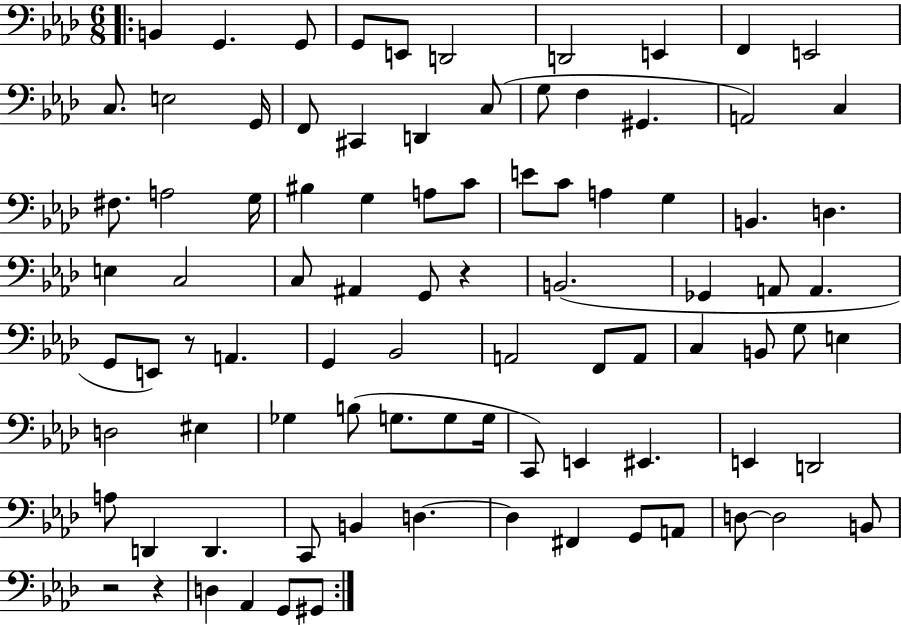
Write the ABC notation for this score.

X:1
T:
M:6/8
L:1/8
K:Ab clef=bass
|: =B,,2 G,,3 G,, | G,, =E,, =D,,4 | =D,,4 =E,,2 | F,,2 =E,,4 |
C,3/2 =E,4 G,,/2 | F,, ^C,,2 =D,,2 (=C, | G, F,2 ^G,,3 | =A,,4) C,2 |
^F,3/2 =A,4 G,/2 | ^B,2 G,2 =A, C | =E C =A,2 G,2 | =B,,3 =D,3 |
=E,2 C,4 | C, ^A,,2 G,, z2 | (=B,,6 | _G,,2 =A,, =A,,3 |
G,, =E,,) z =A,,3 | G,,2 B,,4 | =A,,4 F,, =A,, | C,2 =B,, G, =E,2 |
=D,4 ^E,2 | _G,2 (=B, =G,3/2 =G, =G,/2 | C,,) =E,,2 ^E,,3 | =E,,2 =D,,4 |
=A, =D,,2 =D,,3 | C,, =B,,2 =D,3- | =D,2 ^F,,2 G,, =A,, | =D,- =D,4 =B,, |
z4 z2 | =D,2 A,,2 G,, ^G,, :|